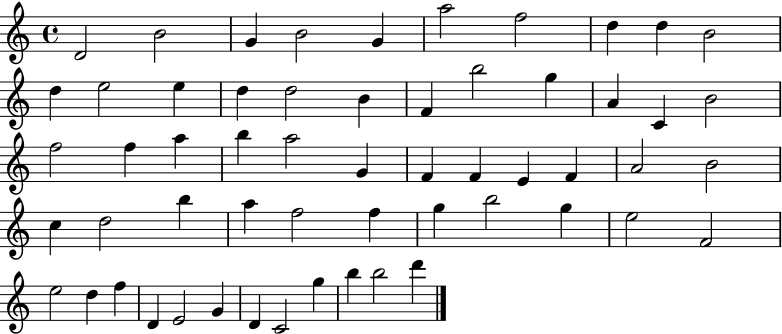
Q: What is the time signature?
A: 4/4